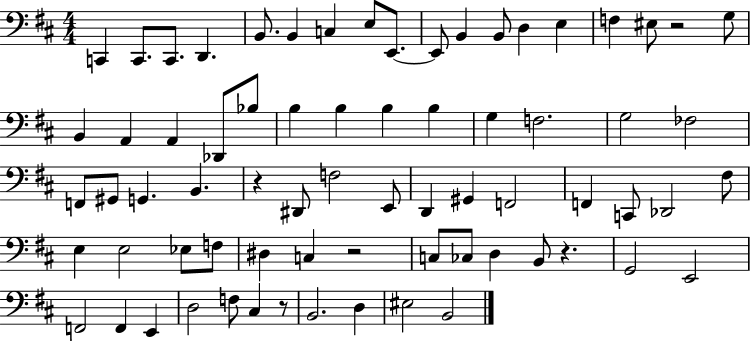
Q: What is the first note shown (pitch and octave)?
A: C2